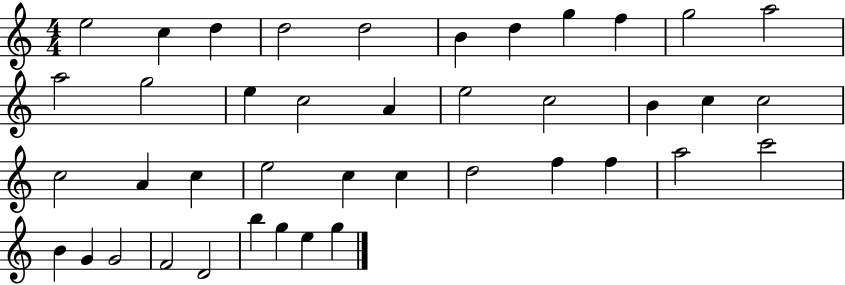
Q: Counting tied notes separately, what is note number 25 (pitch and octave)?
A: E5